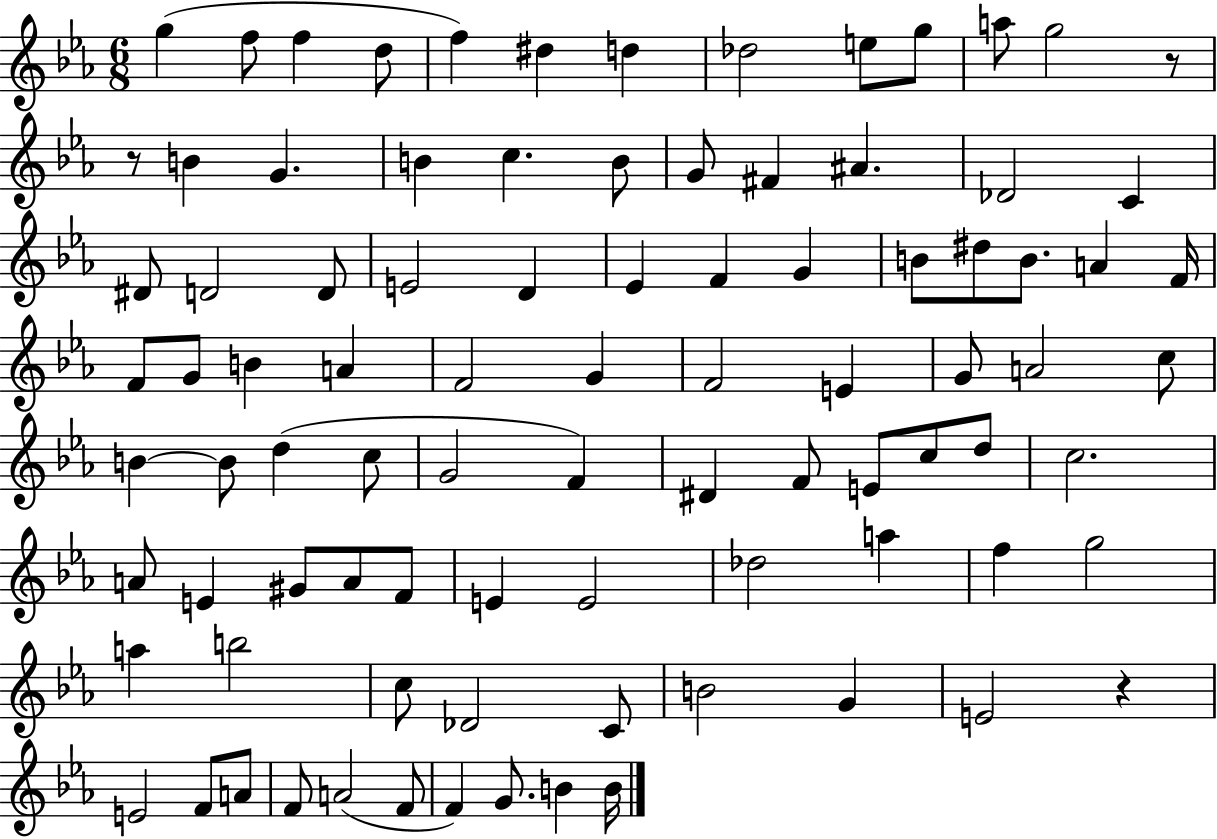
G5/q F5/e F5/q D5/e F5/q D#5/q D5/q Db5/h E5/e G5/e A5/e G5/h R/e R/e B4/q G4/q. B4/q C5/q. B4/e G4/e F#4/q A#4/q. Db4/h C4/q D#4/e D4/h D4/e E4/h D4/q Eb4/q F4/q G4/q B4/e D#5/e B4/e. A4/q F4/s F4/e G4/e B4/q A4/q F4/h G4/q F4/h E4/q G4/e A4/h C5/e B4/q B4/e D5/q C5/e G4/h F4/q D#4/q F4/e E4/e C5/e D5/e C5/h. A4/e E4/q G#4/e A4/e F4/e E4/q E4/h Db5/h A5/q F5/q G5/h A5/q B5/h C5/e Db4/h C4/e B4/h G4/q E4/h R/q E4/h F4/e A4/e F4/e A4/h F4/e F4/q G4/e. B4/q B4/s